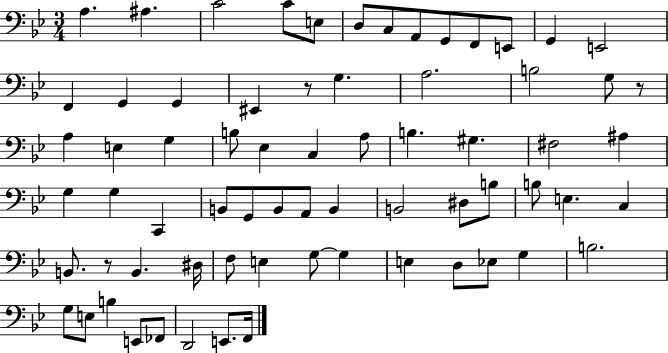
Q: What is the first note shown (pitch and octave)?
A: A3